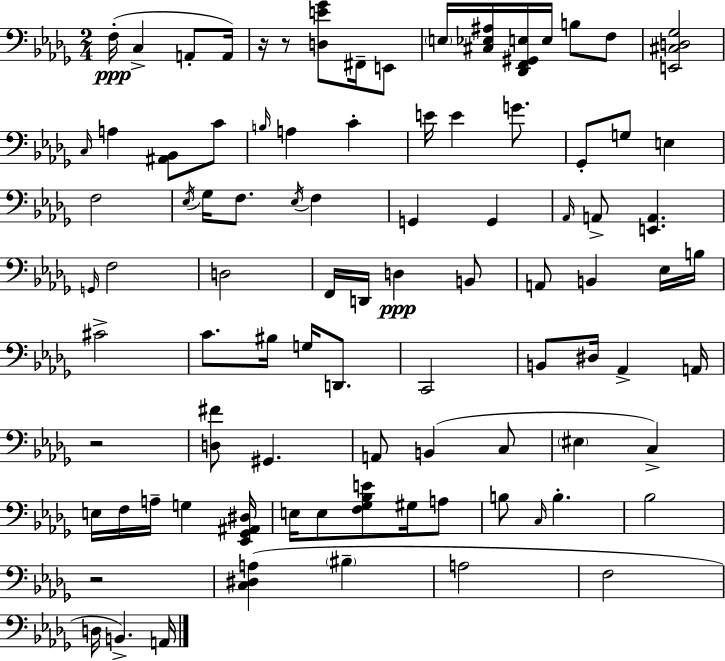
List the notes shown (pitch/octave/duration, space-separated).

F3/s C3/q A2/e A2/s R/s R/e [D3,E4,Gb4]/e F#2/s E2/e E3/s [C#3,Eb3,A#3]/s [Db2,F2,G#2,E3]/s E3/s B3/e F3/e [E2,C#3,D3,Gb3]/h {C3/s} A3/q [A#2,Bb2]/e C4/e {B3/s} A3/q C4/q E4/s E4/q G4/e. Gb2/e G3/e E3/q F3/h {Eb3/s} Gb3/s F3/e. {Eb3/s} F3/q G2/q G2/q {Ab2/s} A2/e [E2,A2]/q. {G2/s} F3/h D3/h F2/s D2/s D3/q B2/e A2/e B2/q Eb3/s B3/s C#4/h C4/e. B#3/s G3/s D2/e. C2/h B2/e D#3/s Ab2/q A2/s R/h [D3,F#4]/e G#2/q. A2/e B2/q C3/e E#3/q C3/q E3/s F3/s A3/s G3/q [Eb2,Gb2,A#2,D#3]/s E3/s E3/e [F3,Gb3,Bb3,E4]/e G#3/s A3/e B3/e {C3/s} B3/q. Bb3/h R/h [C3,D#3,A3]/q B#3/q A3/h F3/h D3/s B2/q. A2/s